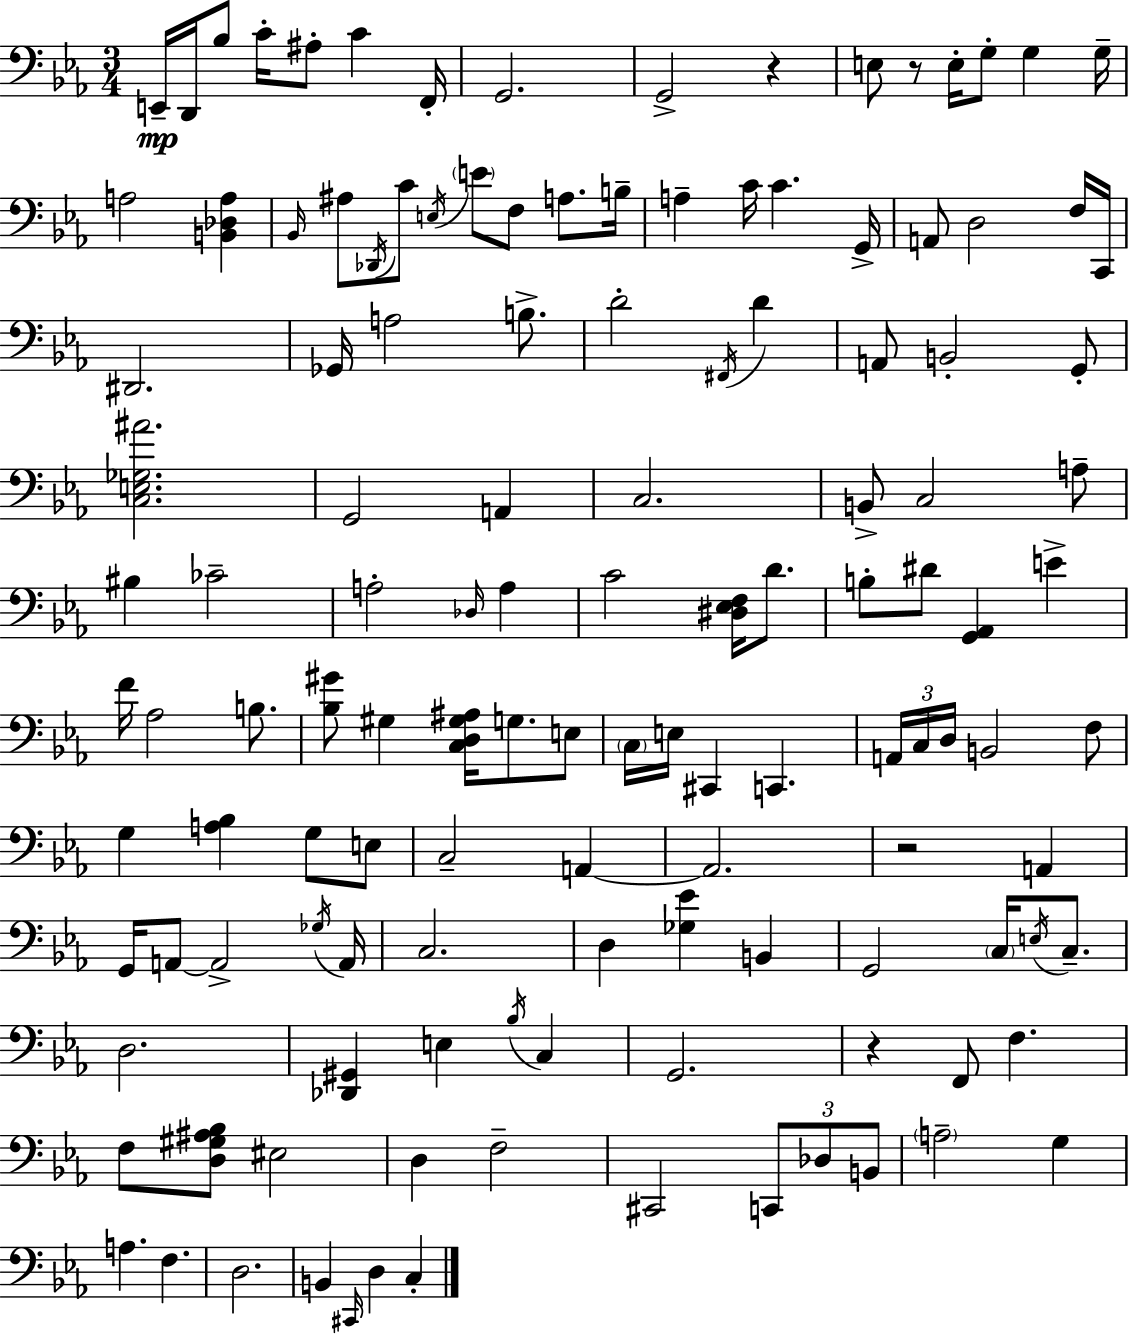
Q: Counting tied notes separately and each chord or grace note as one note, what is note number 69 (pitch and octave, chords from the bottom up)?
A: G3